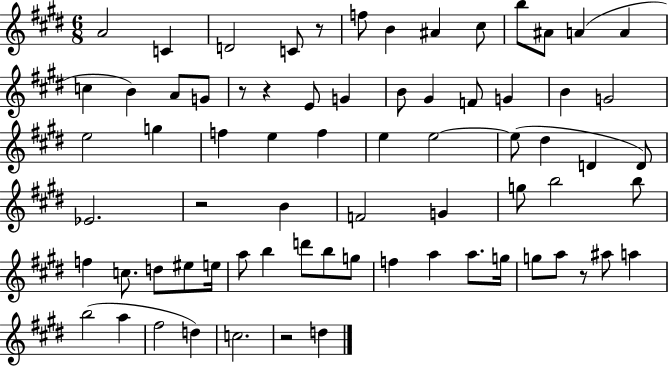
{
  \clef treble
  \numericTimeSignature
  \time 6/8
  \key e \major
  a'2 c'4 | d'2 c'8 r8 | f''8 b'4 ais'4 cis''8 | b''8 ais'8 a'4( a'4 | \break c''4 b'4) a'8 g'8 | r8 r4 e'8 g'4 | b'8 gis'4 f'8 g'4 | b'4 g'2 | \break e''2 g''4 | f''4 e''4 f''4 | e''4 e''2~ | e''8( dis''4 d'4 d'8) | \break ees'2. | r2 b'4 | f'2 g'4 | g''8 b''2 b''8 | \break f''4 c''8. d''8 eis''8 e''16 | a''8 b''4 d'''8 b''8 g''8 | f''4 a''4 a''8. g''16 | g''8 a''8 r8 ais''8 a''4 | \break b''2( a''4 | fis''2 d''4) | c''2. | r2 d''4 | \break \bar "|."
}